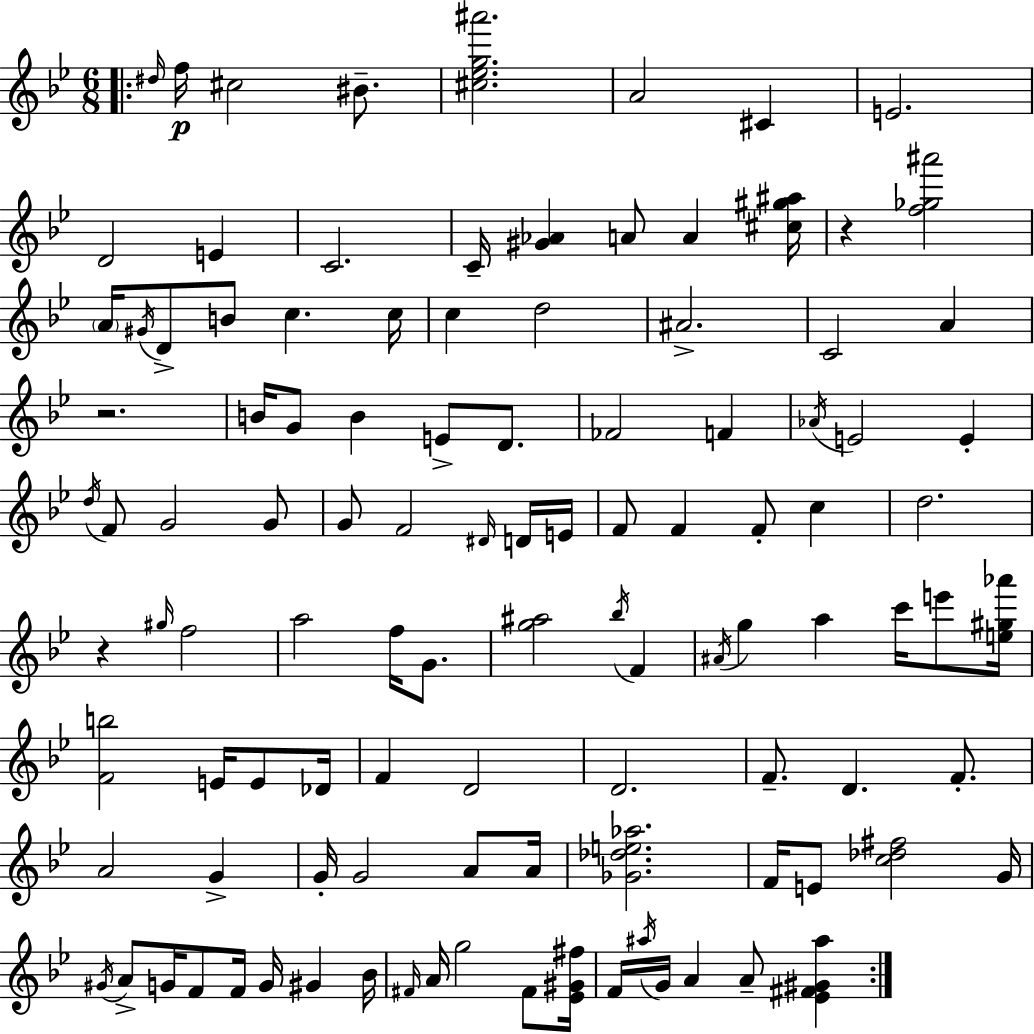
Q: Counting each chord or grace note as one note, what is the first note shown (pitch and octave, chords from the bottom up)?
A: D#5